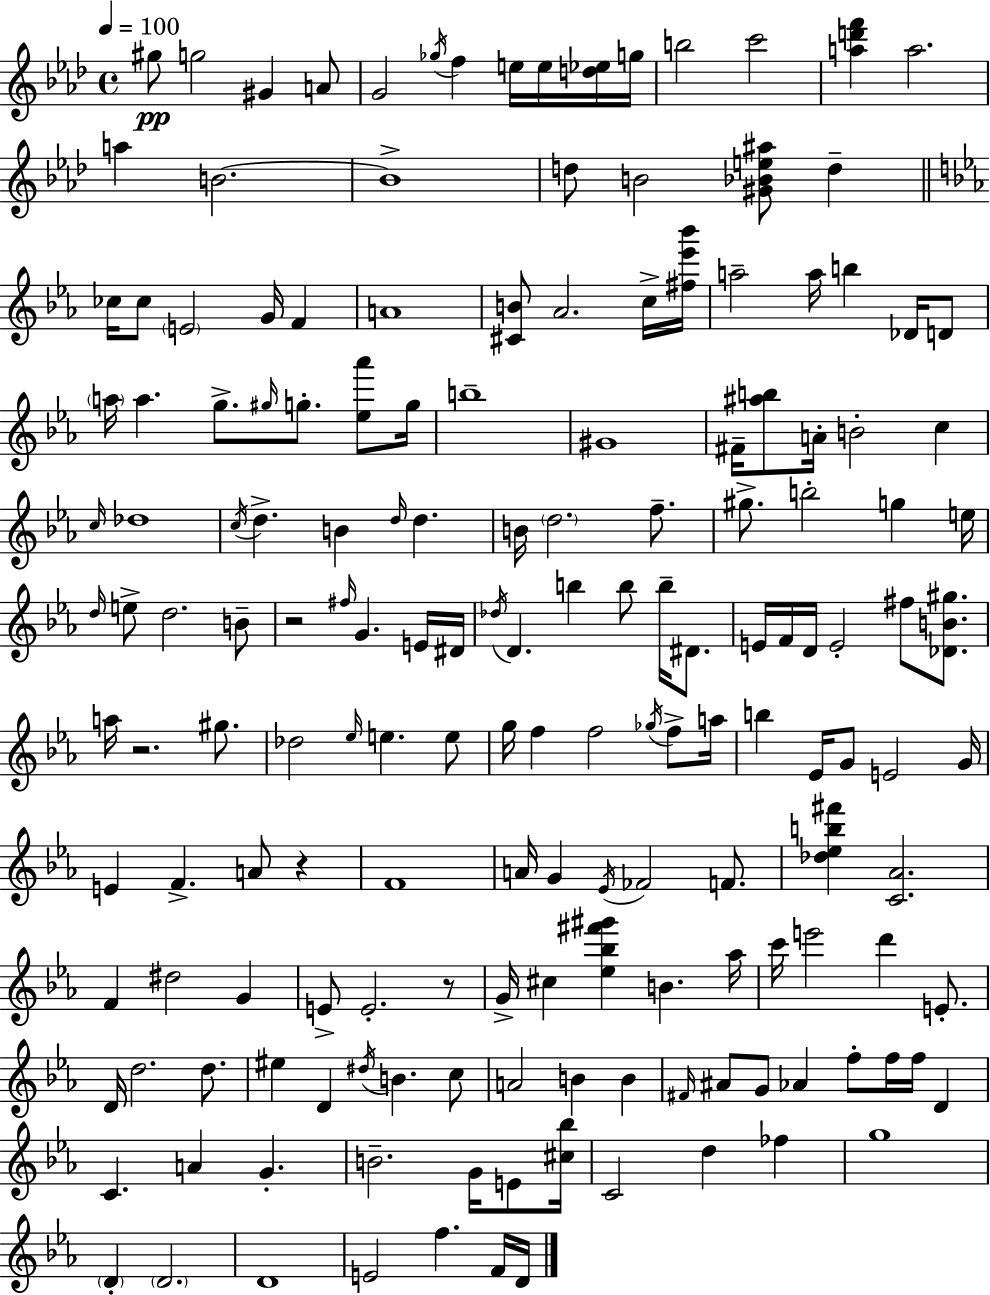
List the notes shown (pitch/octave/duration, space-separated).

G#5/e G5/h G#4/q A4/e G4/h {Gb5/s} F5/q E5/s E5/s [D5,Eb5]/s G5/s B5/h C6/h [A5,D6,F6]/q A5/h. A5/q B4/h. B4/w D5/e B4/h [G#4,Bb4,E5,A#5]/e D5/q Cb5/s Cb5/e E4/h G4/s F4/q A4/w [C#4,B4]/e Ab4/h. C5/s [F#5,Eb6,Bb6]/s A5/h A5/s B5/q Db4/s D4/e A5/s A5/q. G5/e. {G#5/s} G5/e. [Eb5,Ab6]/e G5/s B5/w G#4/w F#4/s [A#5,B5]/e A4/s B4/h C5/q {C5/s} Db5/w {C5/s} D5/q. B4/q {D5/s} D5/q. B4/s D5/h. F5/e. G#5/e. B5/h G5/q E5/s {D5/s} E5/e D5/h. B4/e R/h {F#5/s} G4/q. E4/s D#4/s {Db5/s} D4/q. B5/q B5/e B5/s D#4/e. E4/s F4/s D4/s E4/h F#5/e [Db4,B4,G#5]/e. A5/s R/h. G#5/e. Db5/h {Eb5/s} E5/q. E5/e G5/s F5/q F5/h {Gb5/s} F5/e A5/s B5/q Eb4/s G4/e E4/h G4/s E4/q F4/q. A4/e R/q F4/w A4/s G4/q {Eb4/s} Fb4/h F4/e. [Db5,Eb5,B5,F#6]/q [C4,Ab4]/h. F4/q D#5/h G4/q E4/e E4/h. R/e G4/s C#5/q [Eb5,Bb5,F#6,G#6]/q B4/q. Ab5/s C6/s E6/h D6/q E4/e. D4/s D5/h. D5/e. E#5/q D4/q {D#5/s} B4/q. C5/e A4/h B4/q B4/q {F#4/s} A#4/e G4/e Ab4/q F5/e F5/s F5/s D4/q C4/q. A4/q G4/q. B4/h. G4/s E4/e [C#5,Bb5]/s C4/h D5/q Fb5/q G5/w D4/q D4/h. D4/w E4/h F5/q. F4/s D4/s